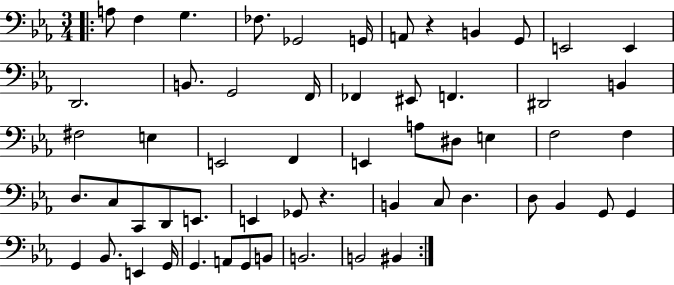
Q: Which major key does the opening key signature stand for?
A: Eb major